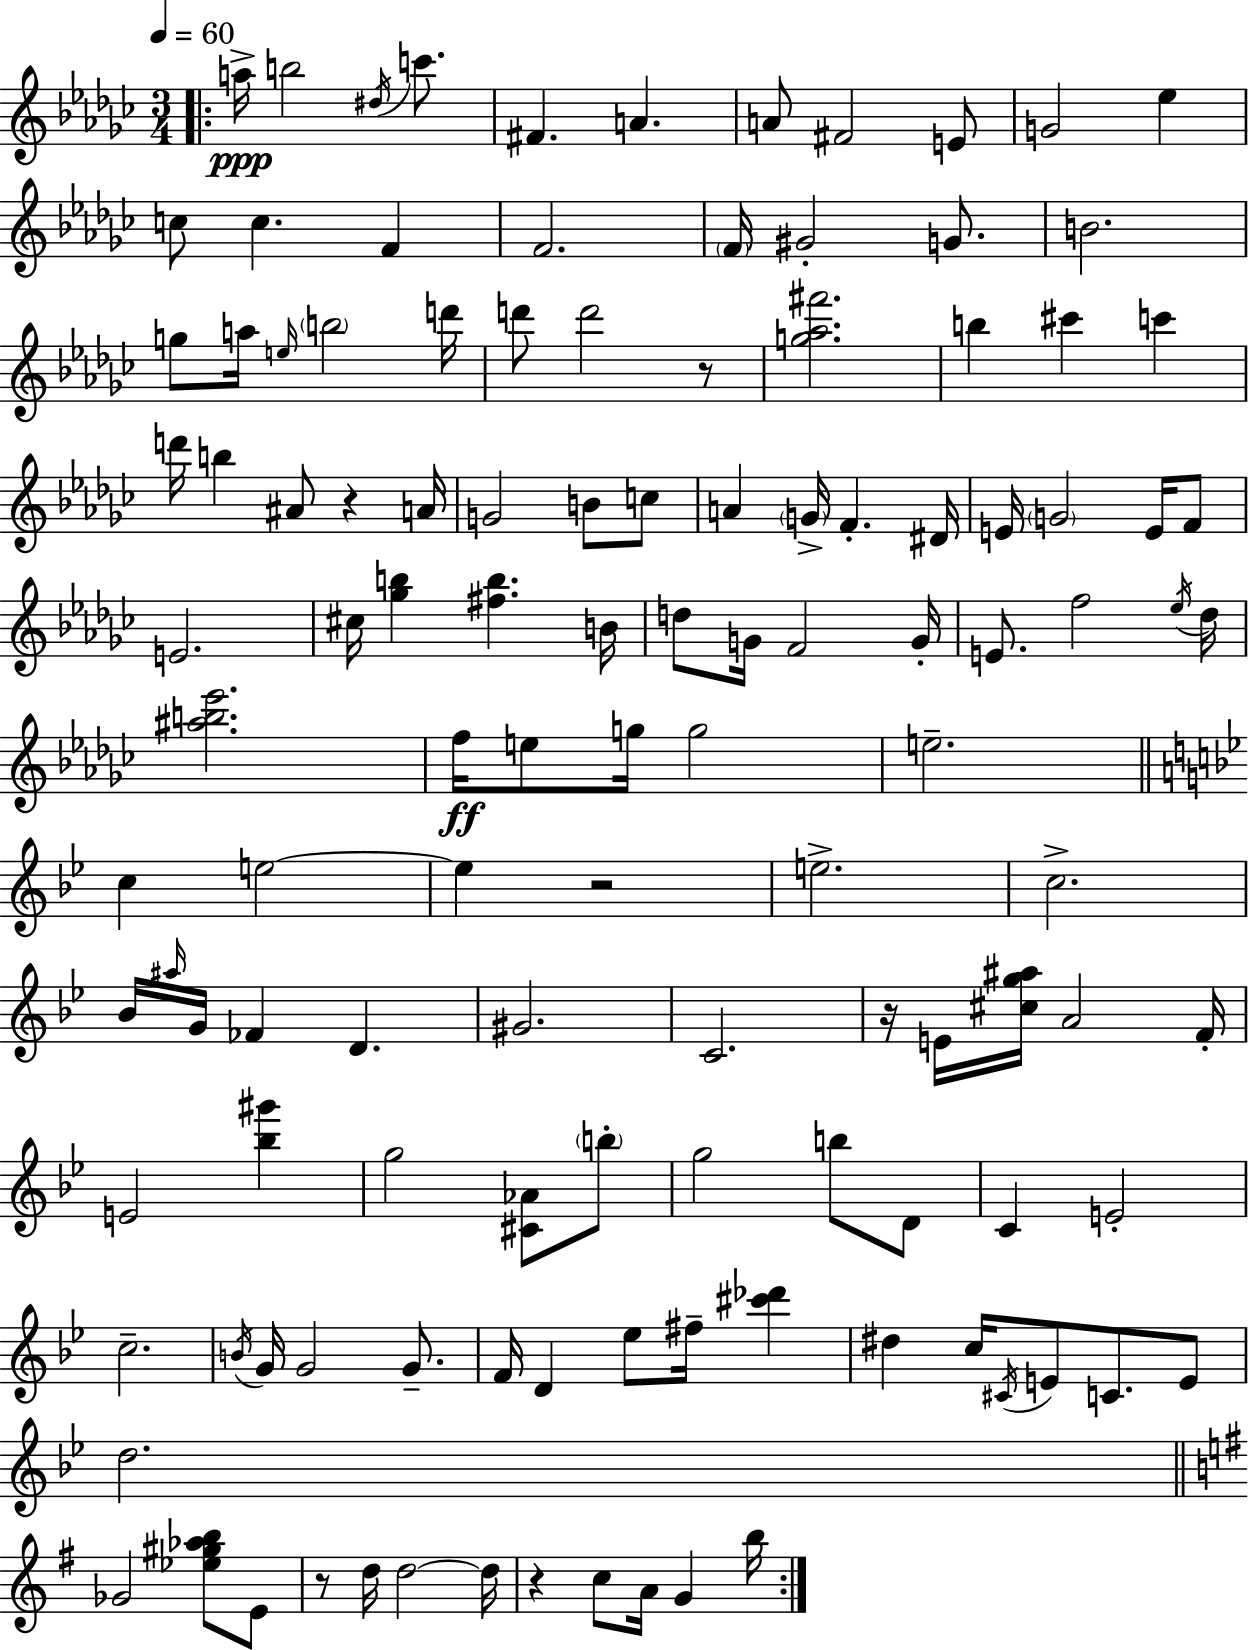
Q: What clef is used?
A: treble